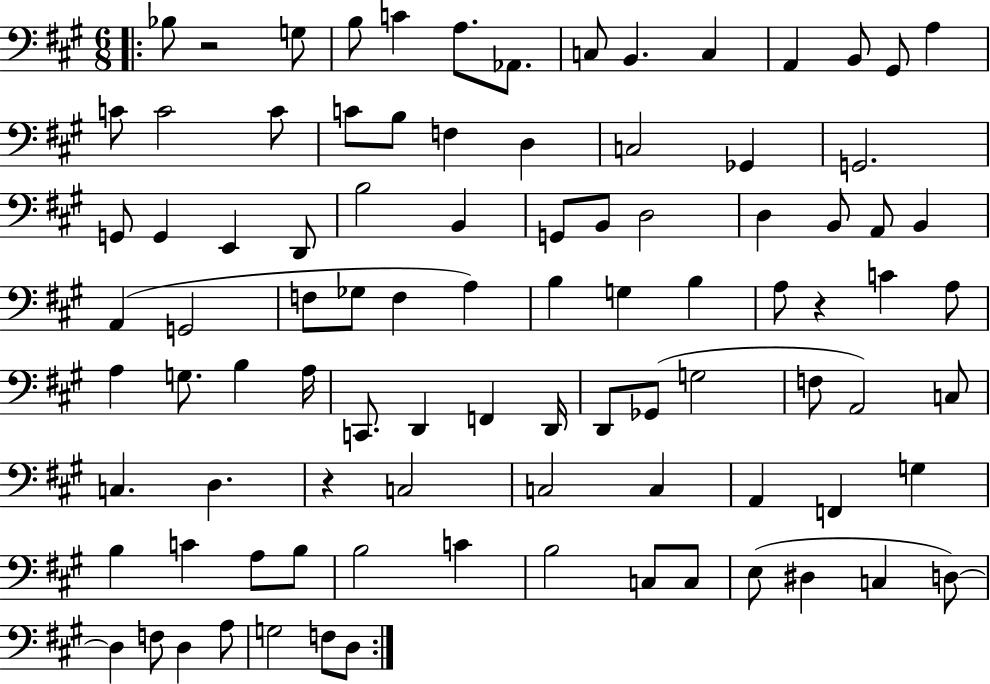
Bb3/e R/h G3/e B3/e C4/q A3/e. Ab2/e. C3/e B2/q. C3/q A2/q B2/e G#2/e A3/q C4/e C4/h C4/e C4/e B3/e F3/q D3/q C3/h Gb2/q G2/h. G2/e G2/q E2/q D2/e B3/h B2/q G2/e B2/e D3/h D3/q B2/e A2/e B2/q A2/q G2/h F3/e Gb3/e F3/q A3/q B3/q G3/q B3/q A3/e R/q C4/q A3/e A3/q G3/e. B3/q A3/s C2/e. D2/q F2/q D2/s D2/e Gb2/e G3/h F3/e A2/h C3/e C3/q. D3/q. R/q C3/h C3/h C3/q A2/q F2/q G3/q B3/q C4/q A3/e B3/e B3/h C4/q B3/h C3/e C3/e E3/e D#3/q C3/q D3/e D3/q F3/e D3/q A3/e G3/h F3/e D3/e